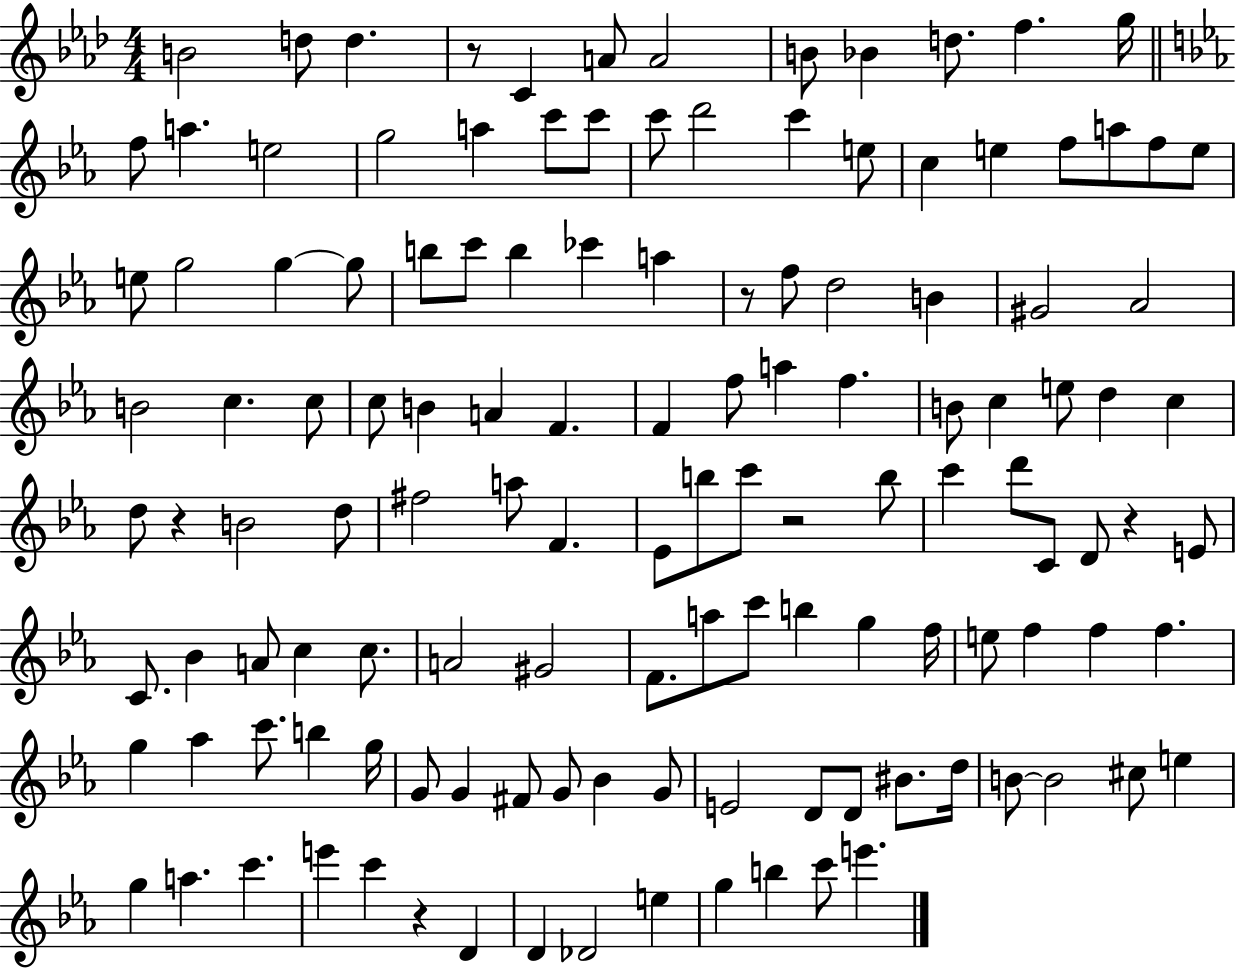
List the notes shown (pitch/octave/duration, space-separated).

B4/h D5/e D5/q. R/e C4/q A4/e A4/h B4/e Bb4/q D5/e. F5/q. G5/s F5/e A5/q. E5/h G5/h A5/q C6/e C6/e C6/e D6/h C6/q E5/e C5/q E5/q F5/e A5/e F5/e E5/e E5/e G5/h G5/q G5/e B5/e C6/e B5/q Cb6/q A5/q R/e F5/e D5/h B4/q G#4/h Ab4/h B4/h C5/q. C5/e C5/e B4/q A4/q F4/q. F4/q F5/e A5/q F5/q. B4/e C5/q E5/e D5/q C5/q D5/e R/q B4/h D5/e F#5/h A5/e F4/q. Eb4/e B5/e C6/e R/h B5/e C6/q D6/e C4/e D4/e R/q E4/e C4/e. Bb4/q A4/e C5/q C5/e. A4/h G#4/h F4/e. A5/e C6/e B5/q G5/q F5/s E5/e F5/q F5/q F5/q. G5/q Ab5/q C6/e. B5/q G5/s G4/e G4/q F#4/e G4/e Bb4/q G4/e E4/h D4/e D4/e B#4/e. D5/s B4/e B4/h C#5/e E5/q G5/q A5/q. C6/q. E6/q C6/q R/q D4/q D4/q Db4/h E5/q G5/q B5/q C6/e E6/q.